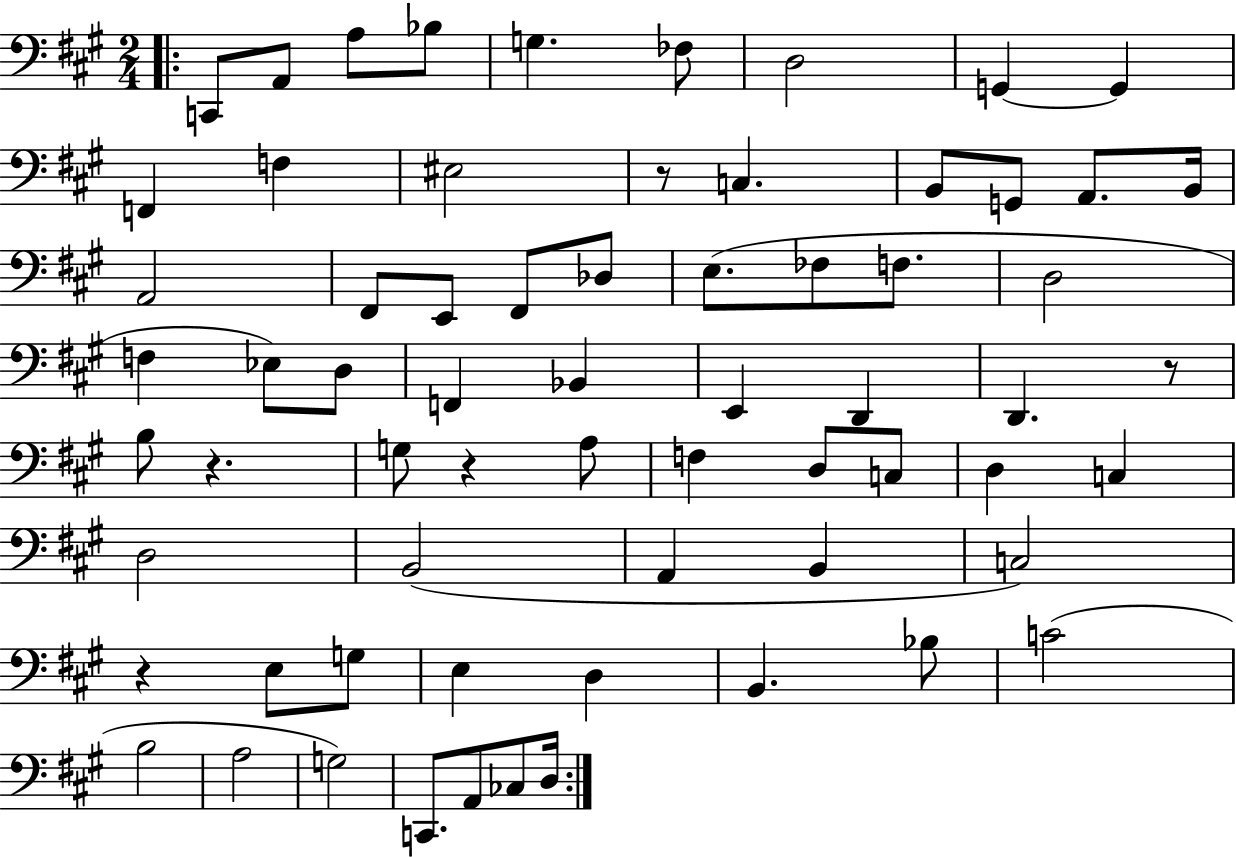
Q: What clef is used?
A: bass